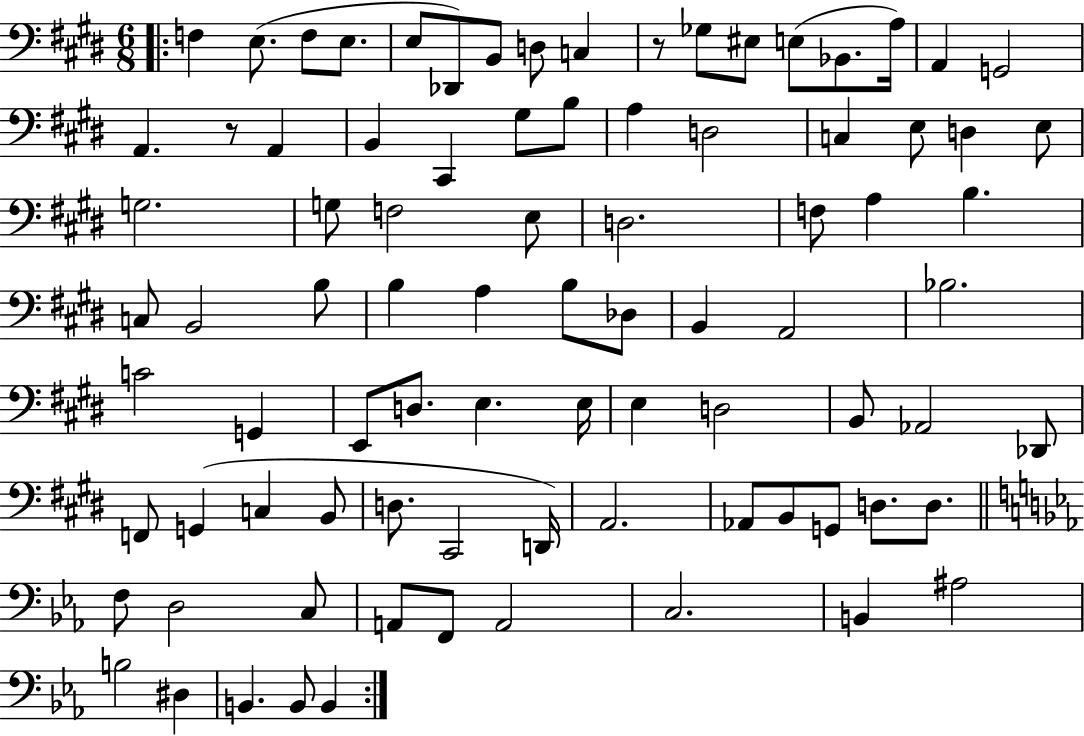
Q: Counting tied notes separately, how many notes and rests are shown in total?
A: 86